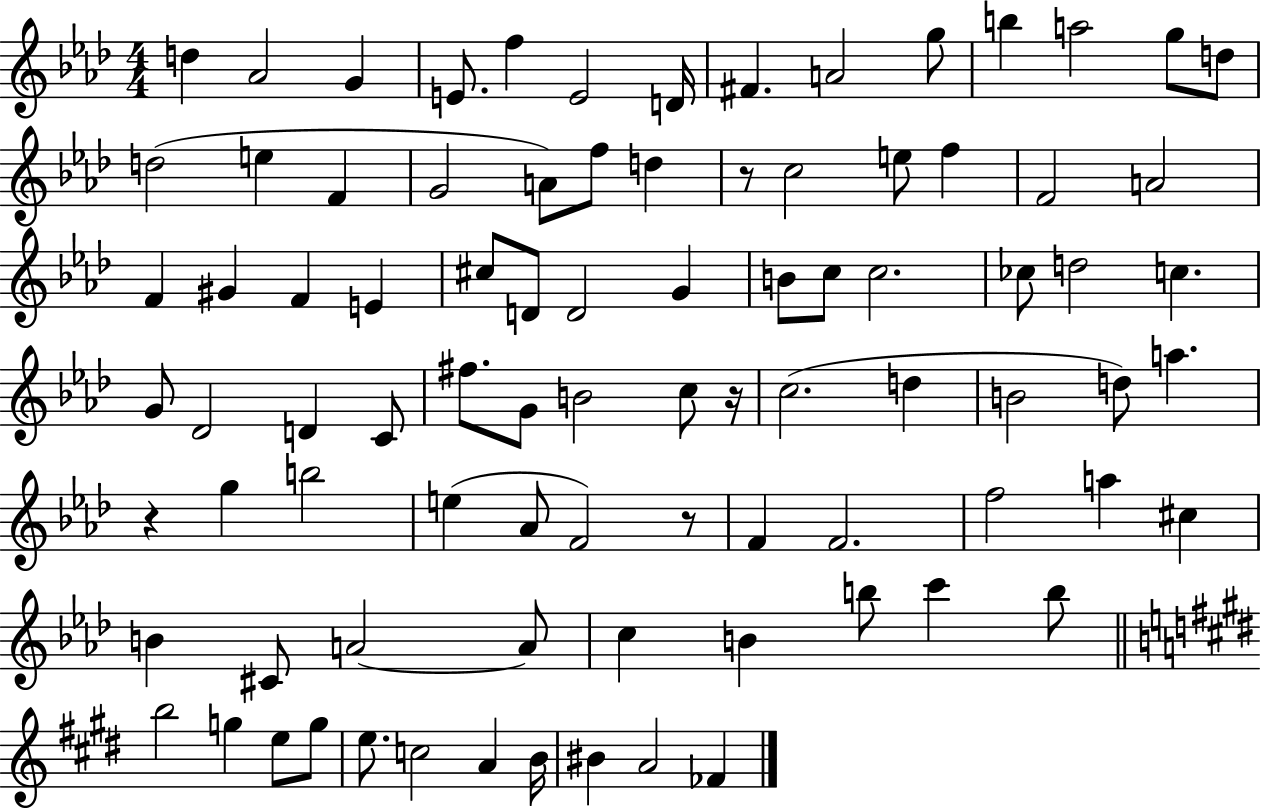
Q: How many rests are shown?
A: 4